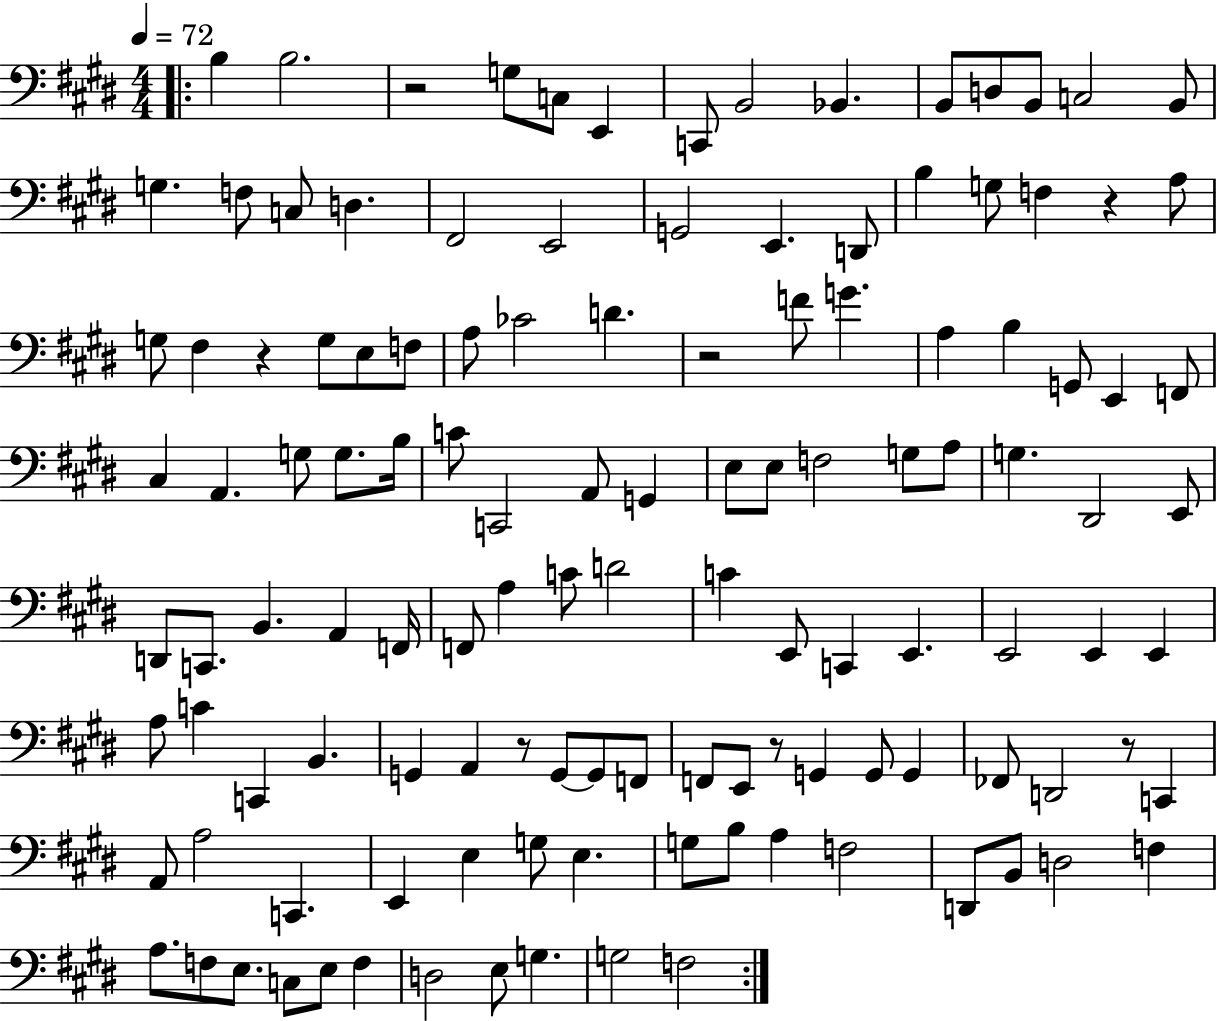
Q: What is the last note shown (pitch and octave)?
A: F3